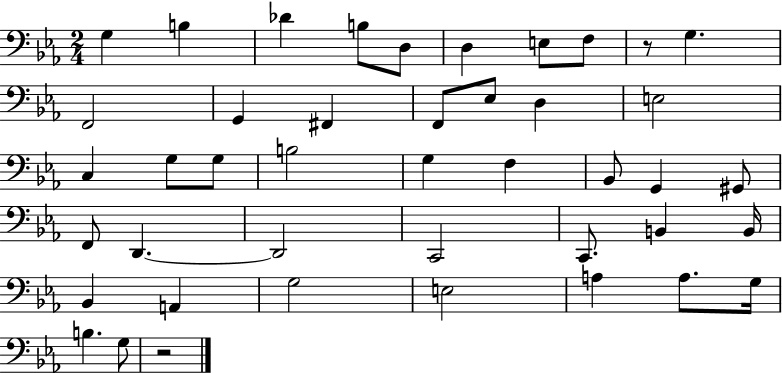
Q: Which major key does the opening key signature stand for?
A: Eb major